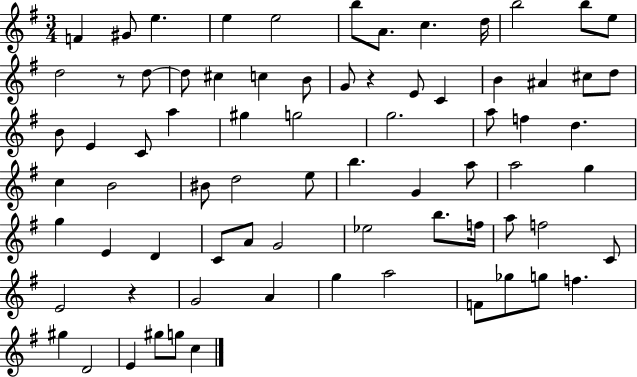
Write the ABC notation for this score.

X:1
T:
M:3/4
L:1/8
K:G
=F2 ^G e3 | e2 e4 | b A3/2 c3 d/2 | b4 b e |
d4 z d- | d ^c2 =c2 B | G z2 E C2 | B2 ^A2 ^c d |
B E2 C a2 | ^g2 =g4 | g6 | a =f2 d3 |
c2 B4 | ^B d4 e | b3 G2 a | a4 g2 |
g2 E2 D2 | C A G4 | _e4 b3/2 =f/2 | a =f4 C |
E4 z2 | G4 A2 | g2 a4 | =F _g =g =f3 |
^g2 D4 | E2 ^g =g c2 |]